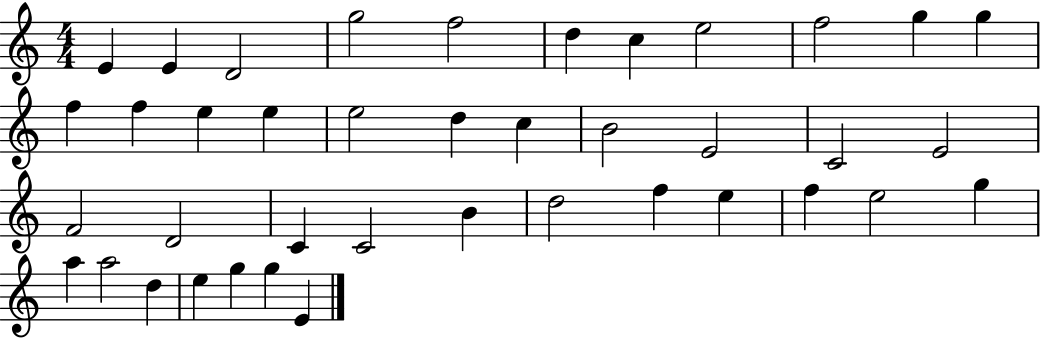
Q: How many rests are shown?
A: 0